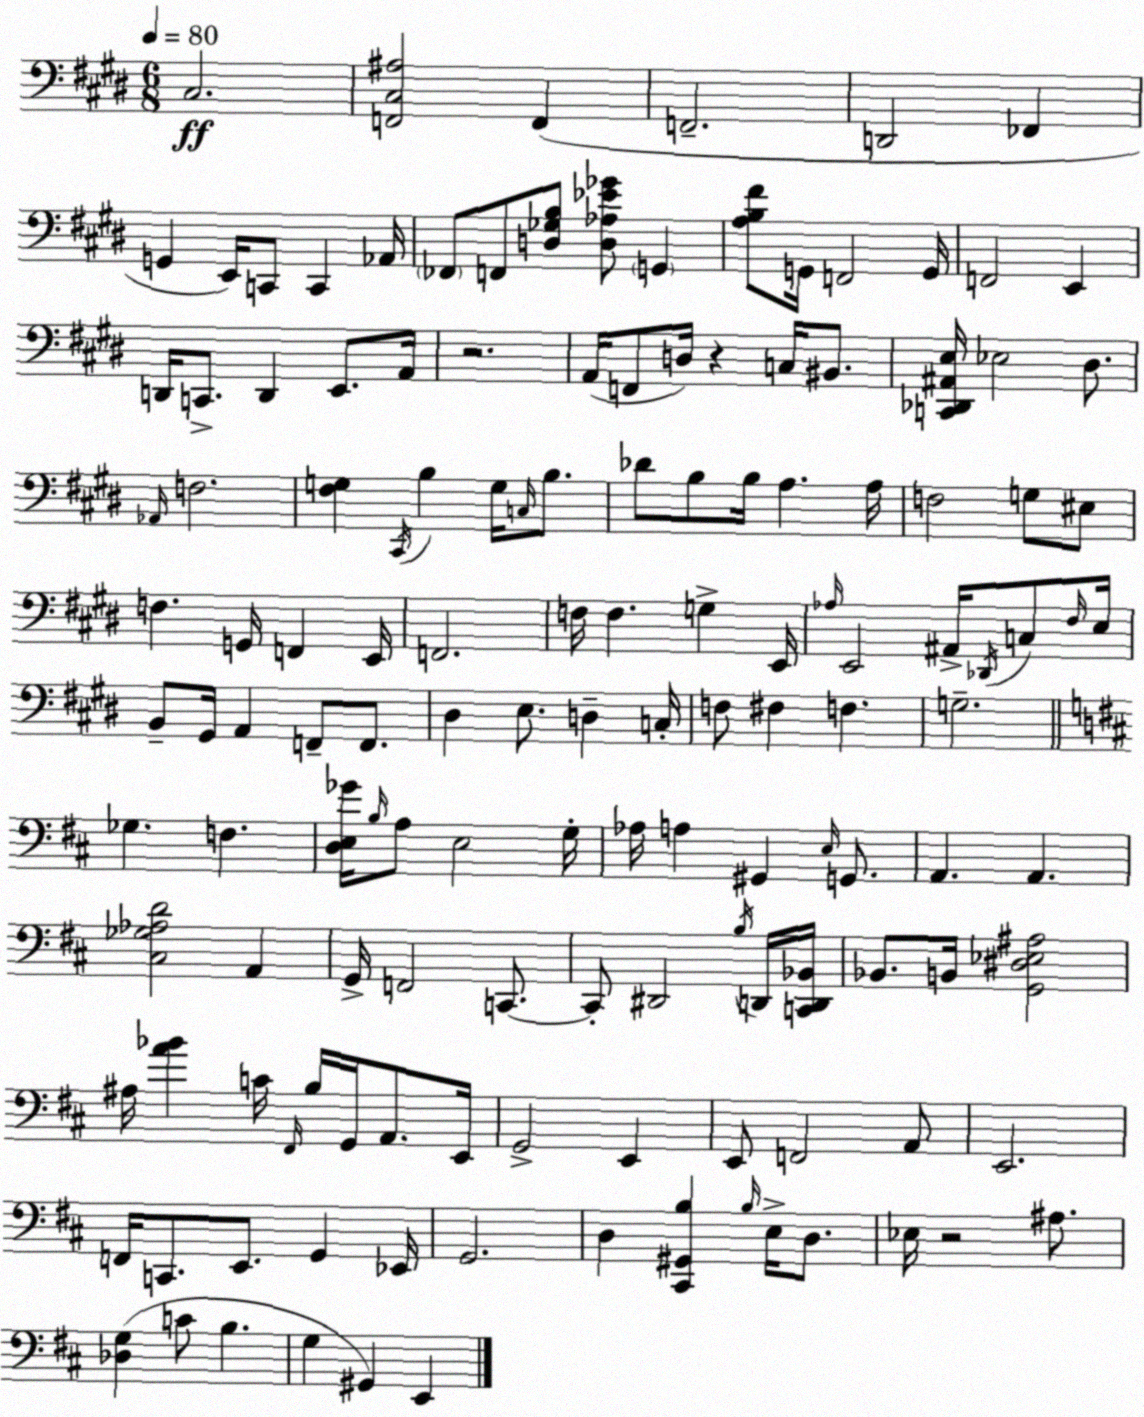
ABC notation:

X:1
T:
M:6/8
L:1/8
Q:1/4=80
K:E clef=bass
!ff!C,6 | [=F,,C,^A,]4 (=F,,2 | !tenuto!=F,,6 | =D,,4 _F,,2 |
=G,,2 E,,/2) =C,, =C,,2 _A,,/2 | _F,, =F,, [=D,_G,B,] [=D,_A,_E_G] =G,,2 | [A,B,F] =G,,/2 =F,,4 =G,,/2 | =F,,4 E,,2 |
=D,,/2 !accent!=C,,3/2 =D,,2 E,,3/2 A,,/2 | z6 | (A,,/2 =F,, =D,/2) z2 =C,/2 ^B,,3/2 | [=C,,_D,,^A,,E,]/2 _E,4 ^D,3/2 |
{_A,,/2} =F,6 | [F,=G,]2 {/C,,/2} B,2 =G,/2 {=C,/2} B,3/2 | _D B, B,/2 A,3 A,/2 | =F,4 =G, ^E, |
=F,3 =G,,/2 =F,,2 E,,/2 | =F,,6 | =F,/2 =F,3 !accent!=G,2 E,,/2 | {_A,/2} E,,4 !accent!^A,,/2 {/_D,,/2} =C, {F,/2} E,/2 |
!tenuto!B,, G,,/2 A,,2 !tenuto!=F,, =F,,3/2 | D,2 E,3/2 !tenuto!=D,2 .=C,/2 | =F, ^F,2 =F,3 | !tenuto!=G,6 ||
K:D clef=bass
_G,3 =F,3 | [D,E,_G]/2 {B,/2} A, E,4 .=G,/2 | _A,/2 =A,2 ^G,,2 {E,/2} =G,,3/2 | A,,3 A,,3 |
[C,_G,_A,D]4 =A,,2 | !accent!G,,/2 =F,,4 =C,,3/2- | .=C,, ^D,,4 {/B,/2} =D,,/2 [=C,,=D,,_B,,]/2 | _B,,3/2 =B,,/2 [G,,^D,_E,^A,]4 |
^A,/2 [=A_B]2 =C/2 {F,,/2} =B,/2 G,,/2 =A,,3/2 E,,/2 | !accent!G,,4 E,,2 | E,, =F,,4 A,, | E,,6 |
=F,,/2 =C,,3/2 E,,3/2 G,,2 _E,,/2 | G,,6 | D,2 [C,,^G,,B,]2 {B,/2} !accent!E,/2 D,3/2 | _E,/2 z4 ^A,3/2 |
([_D,G,]2 =C B,3 | G,2 ^G,,2) E,,2 |]